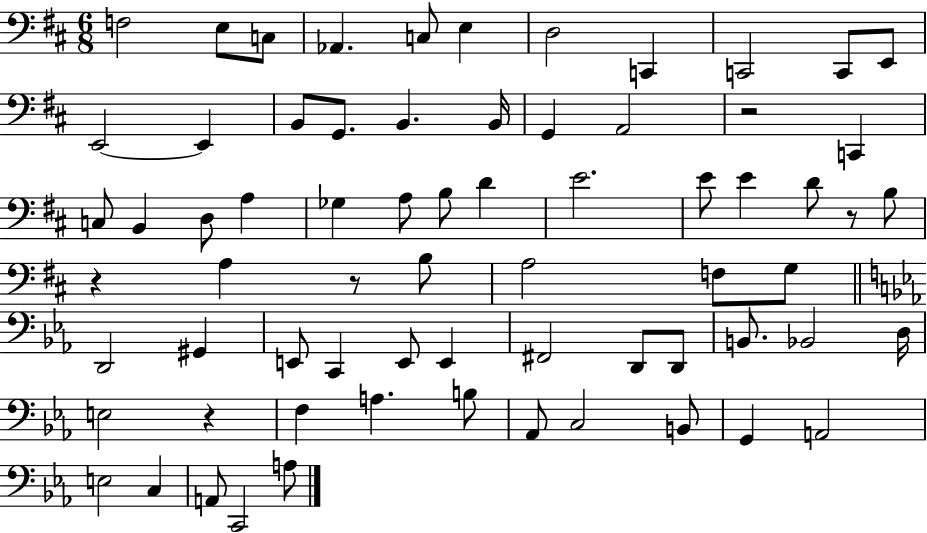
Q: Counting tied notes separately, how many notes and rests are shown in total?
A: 69